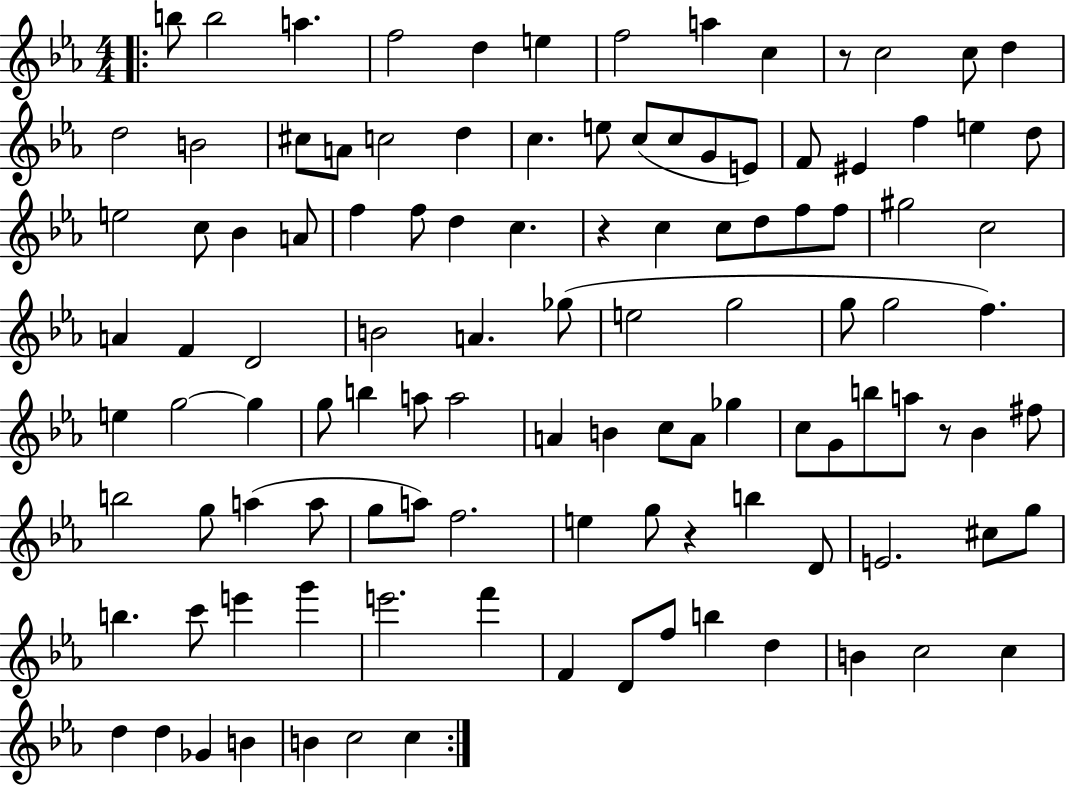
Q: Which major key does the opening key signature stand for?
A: Eb major